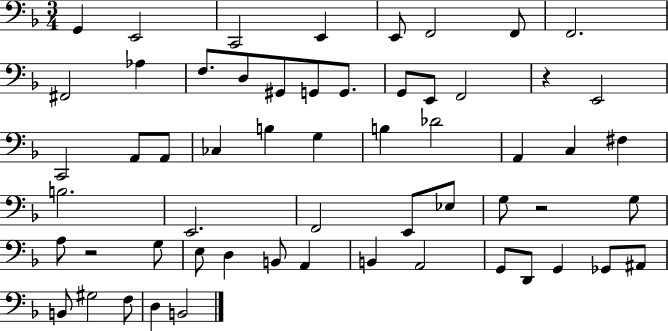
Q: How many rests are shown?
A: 3